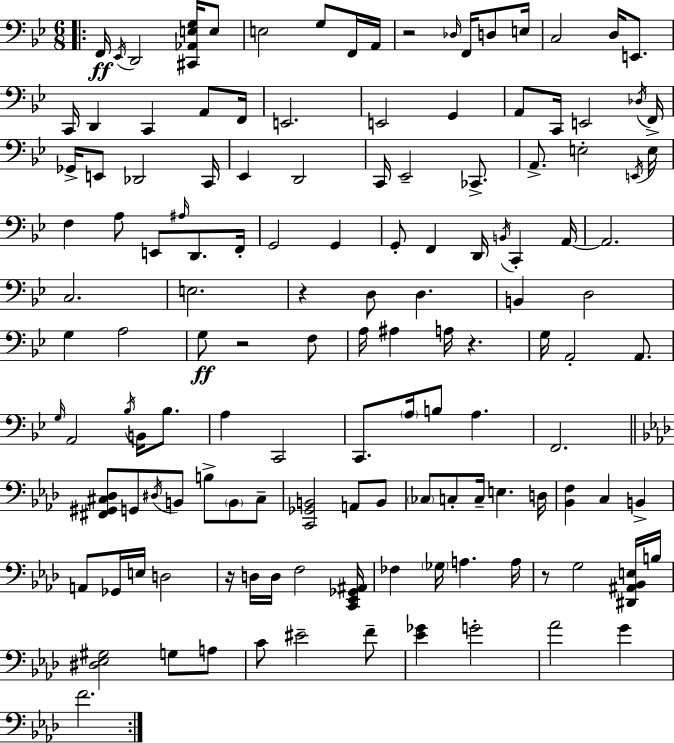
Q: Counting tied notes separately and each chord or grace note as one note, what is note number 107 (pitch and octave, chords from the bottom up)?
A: D3